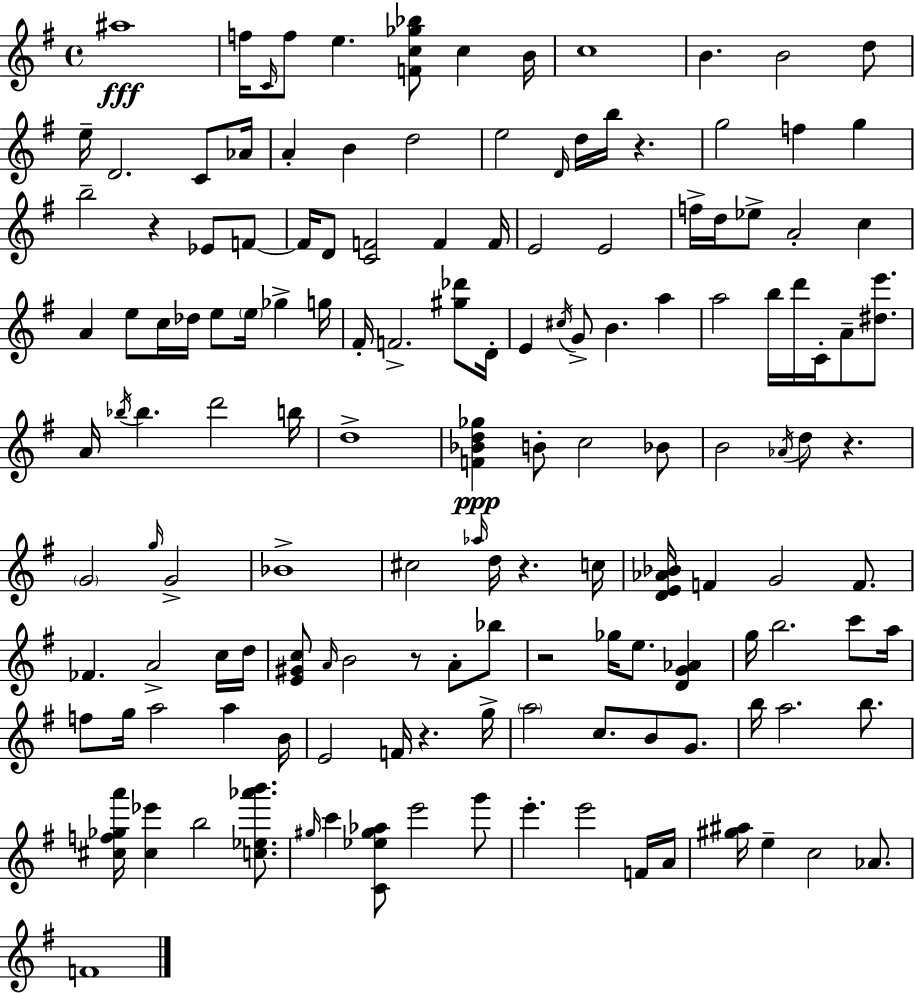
A#5/w F5/s {C4/s} F5/e E5/q. [F4,C5,Gb5,Bb5]/e C5/q B4/s C5/w B4/q. B4/h D5/e E5/s D4/h. C4/e Ab4/s A4/q B4/q D5/h E5/h {D4/s} D5/s B5/s R/q. G5/h F5/q G5/q B5/h R/q Eb4/e F4/e F4/s D4/e [C4,F4]/h F4/q F4/s E4/h E4/h F5/s D5/s Eb5/e A4/h C5/q A4/q E5/e C5/s Db5/s E5/e E5/s Gb5/q G5/s F#4/s F4/h. [G#5,Db6]/e D4/s E4/q {C#5/s} G4/e B4/q. A5/q A5/h B5/s D6/s C4/s A4/e [D#5,E6]/e. A4/s {Bb5/s} Bb5/q. D6/h B5/s D5/w [F4,Bb4,D5,Gb5]/q B4/e C5/h Bb4/e B4/h {Ab4/s} D5/e R/q. G4/h {G5/s} G4/h Bb4/w C#5/h {Ab5/s} D5/s R/q. C5/s [D4,E4,Ab4,Bb4]/s F4/q G4/h F4/e. Fb4/q. A4/h C5/s D5/s [E4,G#4,C5]/e {A4/s} B4/h R/e A4/e Bb5/e R/h Gb5/s E5/e. [D4,G4,Ab4]/q G5/s B5/h. C6/e A5/s F5/e G5/s A5/h A5/q B4/s E4/h F4/s R/q. G5/s A5/h C5/e. B4/e G4/e. B5/s A5/h. B5/e. [C#5,F5,Gb5,A6]/s [C#5,Eb6]/q B5/h [C5,Eb5,Ab6,B6]/e. {G#5/s} C6/q [C4,Eb5,G#5,Ab5]/e E6/h G6/e E6/q. E6/h F4/s A4/s [G#5,A#5]/s E5/q C5/h Ab4/e. F4/w